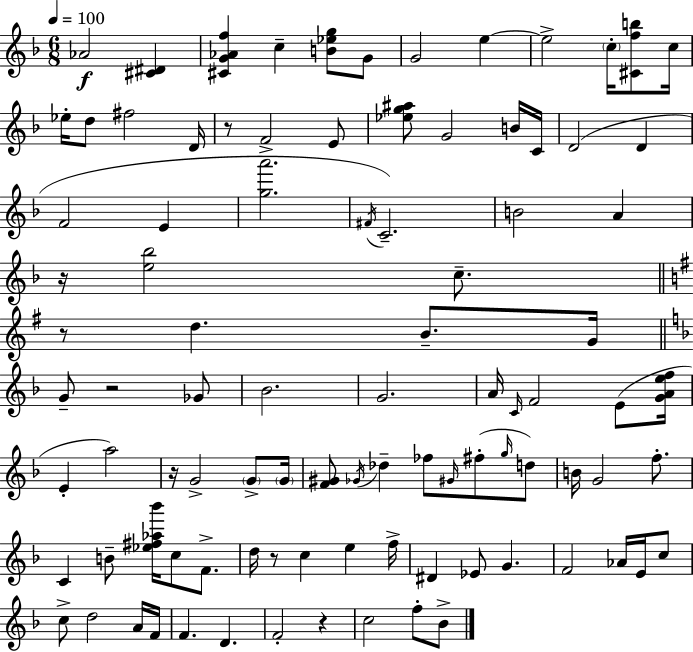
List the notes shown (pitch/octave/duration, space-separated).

Ab4/h [C#4,D#4]/q [C#4,G4,Ab4,F5]/q C5/q [B4,Eb5,G5]/e G4/e G4/h E5/q E5/h C5/s [C#4,F5,B5]/e C5/s Eb5/s D5/e F#5/h D4/s R/e F4/h E4/e [Eb5,G5,A#5]/e G4/h B4/s C4/s D4/h D4/q F4/h E4/q [G5,A6]/h. {F#4/s} C4/h. B4/h A4/q R/s [E5,Bb5]/h C5/e. R/e D5/q. B4/e. G4/s G4/e R/h Gb4/e Bb4/h. G4/h. A4/s {C4/s} F4/h E4/e [G4,A4,E5,F5]/s E4/q A5/h R/s G4/h G4/e G4/s [F4,G#4]/e {Gb4/s} Db5/q Fb5/e {G#4/s} F#5/e {G5/s} D5/e B4/s G4/h F5/e. C4/q B4/e [Eb5,F#5,Ab5,Bb6]/s C5/e F4/e. D5/s R/e C5/q E5/q F5/s D#4/q Eb4/e G4/q. F4/h Ab4/s E4/s C5/e C5/e D5/h A4/s F4/s F4/q. D4/q. F4/h R/q C5/h F5/e Bb4/e